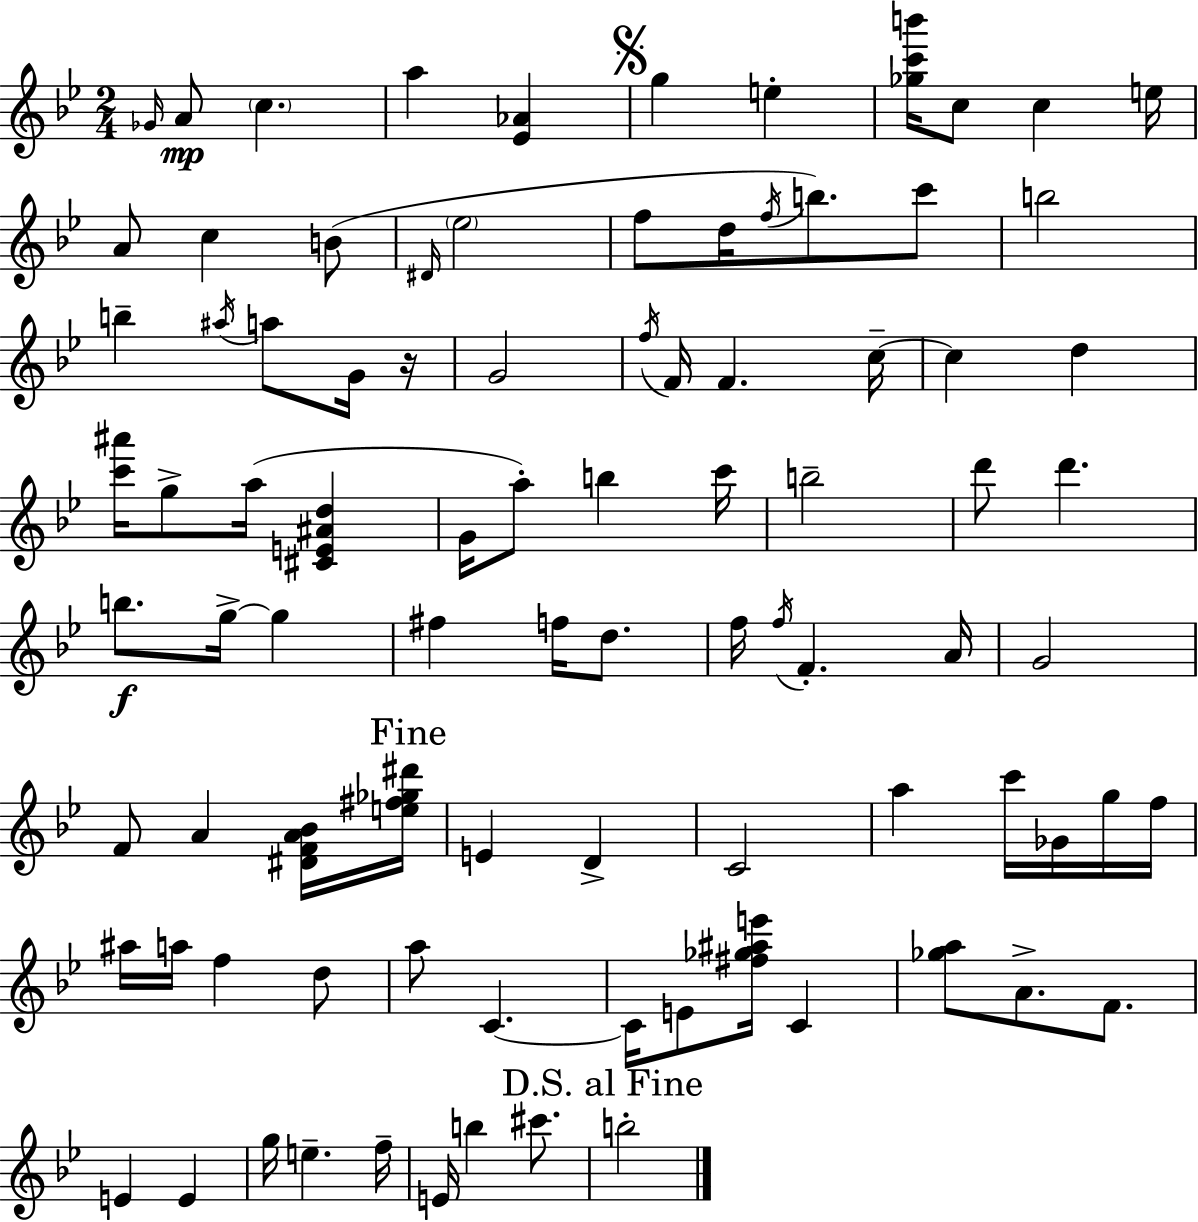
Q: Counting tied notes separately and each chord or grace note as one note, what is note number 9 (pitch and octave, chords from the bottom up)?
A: C5